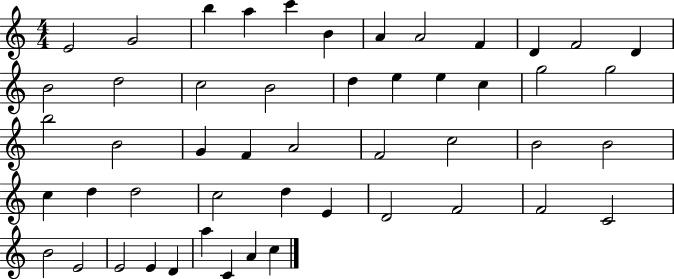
{
  \clef treble
  \numericTimeSignature
  \time 4/4
  \key c \major
  e'2 g'2 | b''4 a''4 c'''4 b'4 | a'4 a'2 f'4 | d'4 f'2 d'4 | \break b'2 d''2 | c''2 b'2 | d''4 e''4 e''4 c''4 | g''2 g''2 | \break b''2 b'2 | g'4 f'4 a'2 | f'2 c''2 | b'2 b'2 | \break c''4 d''4 d''2 | c''2 d''4 e'4 | d'2 f'2 | f'2 c'2 | \break b'2 e'2 | e'2 e'4 d'4 | a''4 c'4 a'4 c''4 | \bar "|."
}